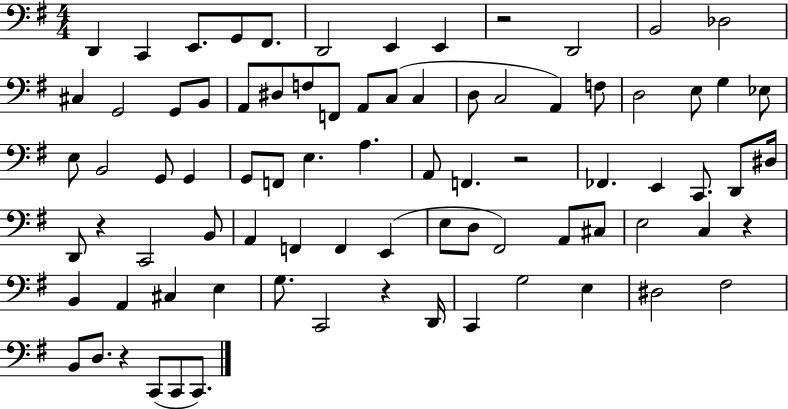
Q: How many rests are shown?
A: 6